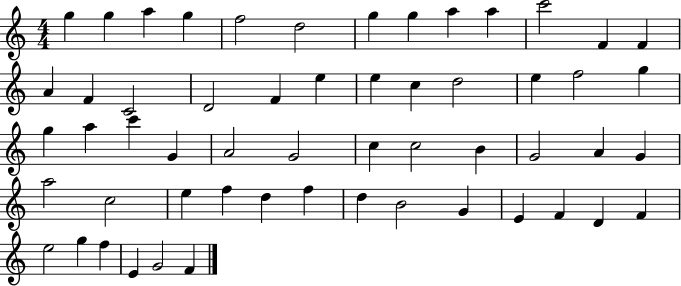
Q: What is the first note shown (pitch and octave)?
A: G5